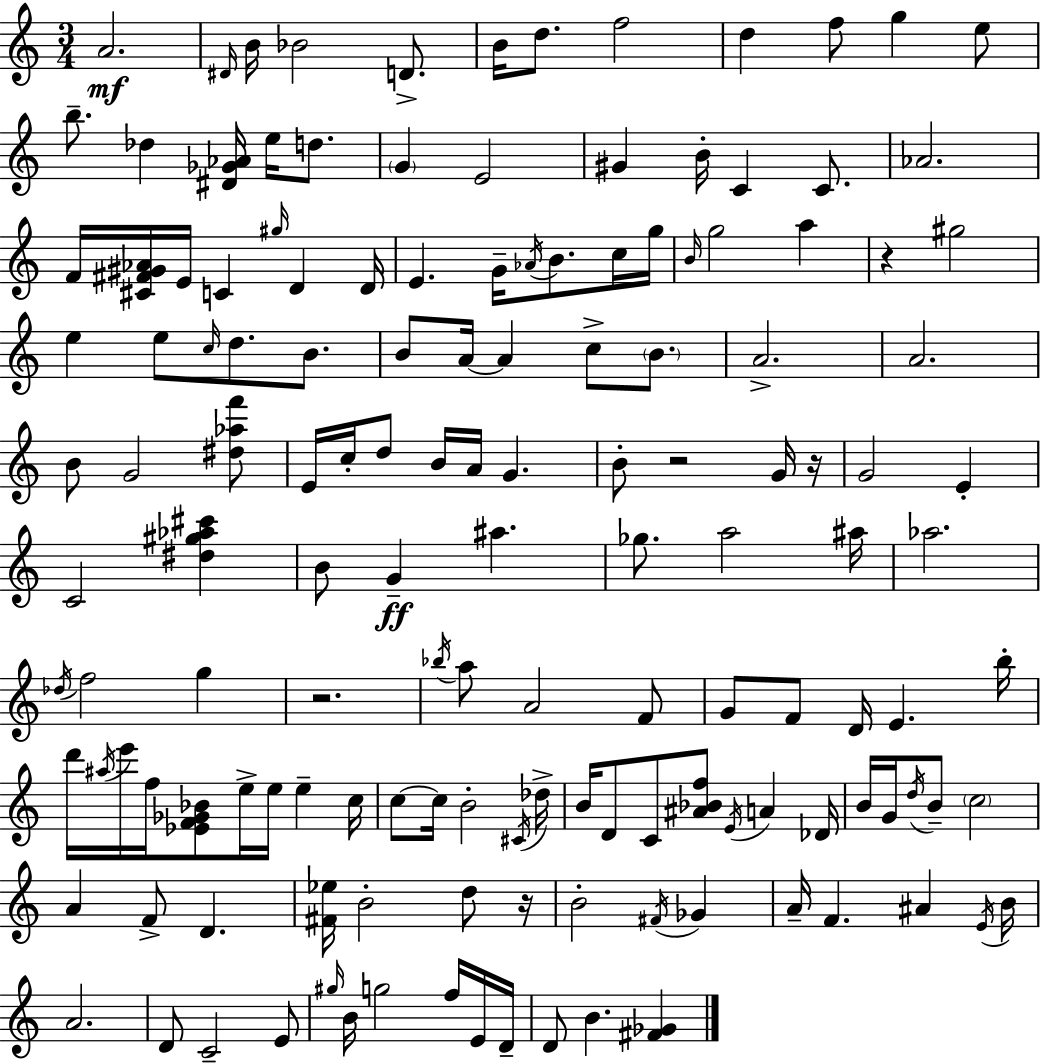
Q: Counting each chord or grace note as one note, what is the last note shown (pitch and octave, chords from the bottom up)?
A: [F#4,Gb4]